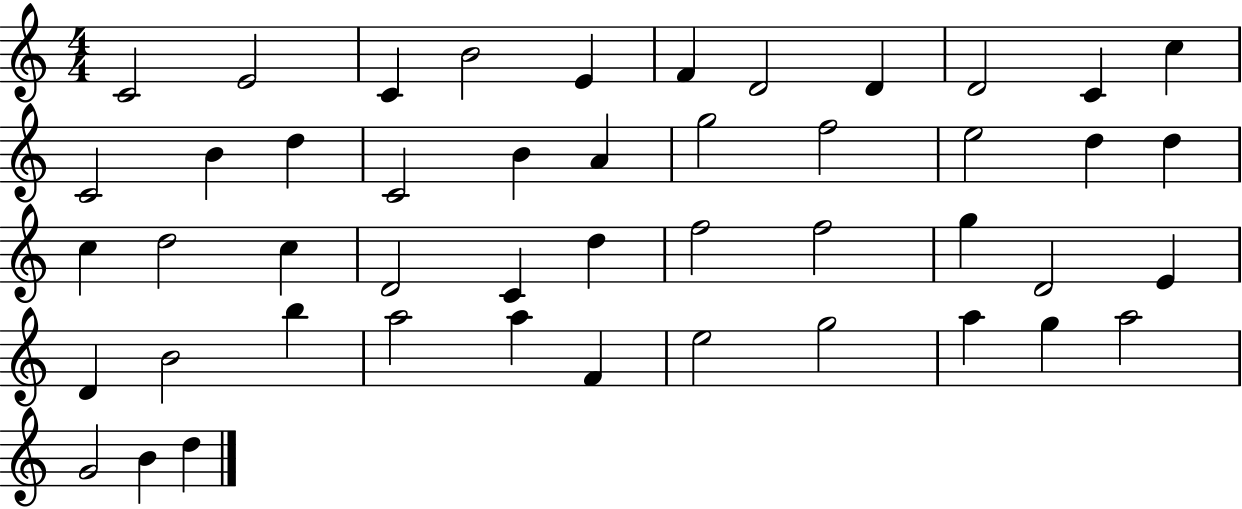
{
  \clef treble
  \numericTimeSignature
  \time 4/4
  \key c \major
  c'2 e'2 | c'4 b'2 e'4 | f'4 d'2 d'4 | d'2 c'4 c''4 | \break c'2 b'4 d''4 | c'2 b'4 a'4 | g''2 f''2 | e''2 d''4 d''4 | \break c''4 d''2 c''4 | d'2 c'4 d''4 | f''2 f''2 | g''4 d'2 e'4 | \break d'4 b'2 b''4 | a''2 a''4 f'4 | e''2 g''2 | a''4 g''4 a''2 | \break g'2 b'4 d''4 | \bar "|."
}